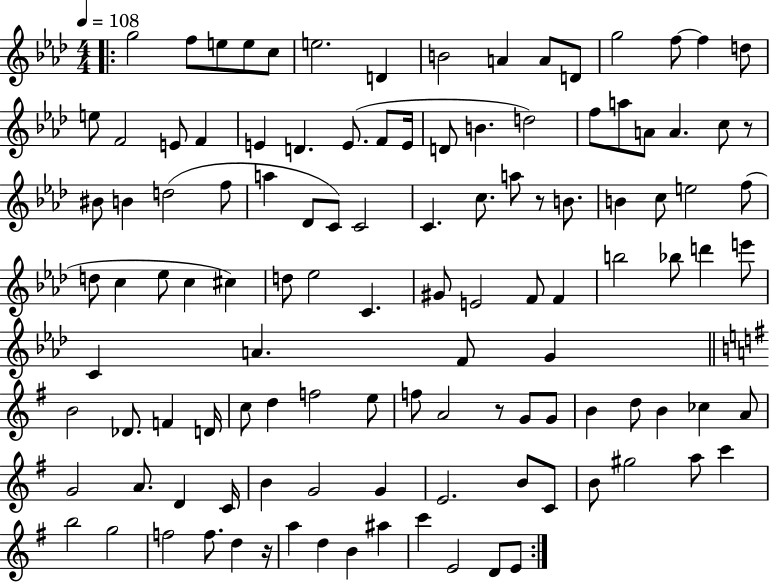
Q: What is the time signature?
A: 4/4